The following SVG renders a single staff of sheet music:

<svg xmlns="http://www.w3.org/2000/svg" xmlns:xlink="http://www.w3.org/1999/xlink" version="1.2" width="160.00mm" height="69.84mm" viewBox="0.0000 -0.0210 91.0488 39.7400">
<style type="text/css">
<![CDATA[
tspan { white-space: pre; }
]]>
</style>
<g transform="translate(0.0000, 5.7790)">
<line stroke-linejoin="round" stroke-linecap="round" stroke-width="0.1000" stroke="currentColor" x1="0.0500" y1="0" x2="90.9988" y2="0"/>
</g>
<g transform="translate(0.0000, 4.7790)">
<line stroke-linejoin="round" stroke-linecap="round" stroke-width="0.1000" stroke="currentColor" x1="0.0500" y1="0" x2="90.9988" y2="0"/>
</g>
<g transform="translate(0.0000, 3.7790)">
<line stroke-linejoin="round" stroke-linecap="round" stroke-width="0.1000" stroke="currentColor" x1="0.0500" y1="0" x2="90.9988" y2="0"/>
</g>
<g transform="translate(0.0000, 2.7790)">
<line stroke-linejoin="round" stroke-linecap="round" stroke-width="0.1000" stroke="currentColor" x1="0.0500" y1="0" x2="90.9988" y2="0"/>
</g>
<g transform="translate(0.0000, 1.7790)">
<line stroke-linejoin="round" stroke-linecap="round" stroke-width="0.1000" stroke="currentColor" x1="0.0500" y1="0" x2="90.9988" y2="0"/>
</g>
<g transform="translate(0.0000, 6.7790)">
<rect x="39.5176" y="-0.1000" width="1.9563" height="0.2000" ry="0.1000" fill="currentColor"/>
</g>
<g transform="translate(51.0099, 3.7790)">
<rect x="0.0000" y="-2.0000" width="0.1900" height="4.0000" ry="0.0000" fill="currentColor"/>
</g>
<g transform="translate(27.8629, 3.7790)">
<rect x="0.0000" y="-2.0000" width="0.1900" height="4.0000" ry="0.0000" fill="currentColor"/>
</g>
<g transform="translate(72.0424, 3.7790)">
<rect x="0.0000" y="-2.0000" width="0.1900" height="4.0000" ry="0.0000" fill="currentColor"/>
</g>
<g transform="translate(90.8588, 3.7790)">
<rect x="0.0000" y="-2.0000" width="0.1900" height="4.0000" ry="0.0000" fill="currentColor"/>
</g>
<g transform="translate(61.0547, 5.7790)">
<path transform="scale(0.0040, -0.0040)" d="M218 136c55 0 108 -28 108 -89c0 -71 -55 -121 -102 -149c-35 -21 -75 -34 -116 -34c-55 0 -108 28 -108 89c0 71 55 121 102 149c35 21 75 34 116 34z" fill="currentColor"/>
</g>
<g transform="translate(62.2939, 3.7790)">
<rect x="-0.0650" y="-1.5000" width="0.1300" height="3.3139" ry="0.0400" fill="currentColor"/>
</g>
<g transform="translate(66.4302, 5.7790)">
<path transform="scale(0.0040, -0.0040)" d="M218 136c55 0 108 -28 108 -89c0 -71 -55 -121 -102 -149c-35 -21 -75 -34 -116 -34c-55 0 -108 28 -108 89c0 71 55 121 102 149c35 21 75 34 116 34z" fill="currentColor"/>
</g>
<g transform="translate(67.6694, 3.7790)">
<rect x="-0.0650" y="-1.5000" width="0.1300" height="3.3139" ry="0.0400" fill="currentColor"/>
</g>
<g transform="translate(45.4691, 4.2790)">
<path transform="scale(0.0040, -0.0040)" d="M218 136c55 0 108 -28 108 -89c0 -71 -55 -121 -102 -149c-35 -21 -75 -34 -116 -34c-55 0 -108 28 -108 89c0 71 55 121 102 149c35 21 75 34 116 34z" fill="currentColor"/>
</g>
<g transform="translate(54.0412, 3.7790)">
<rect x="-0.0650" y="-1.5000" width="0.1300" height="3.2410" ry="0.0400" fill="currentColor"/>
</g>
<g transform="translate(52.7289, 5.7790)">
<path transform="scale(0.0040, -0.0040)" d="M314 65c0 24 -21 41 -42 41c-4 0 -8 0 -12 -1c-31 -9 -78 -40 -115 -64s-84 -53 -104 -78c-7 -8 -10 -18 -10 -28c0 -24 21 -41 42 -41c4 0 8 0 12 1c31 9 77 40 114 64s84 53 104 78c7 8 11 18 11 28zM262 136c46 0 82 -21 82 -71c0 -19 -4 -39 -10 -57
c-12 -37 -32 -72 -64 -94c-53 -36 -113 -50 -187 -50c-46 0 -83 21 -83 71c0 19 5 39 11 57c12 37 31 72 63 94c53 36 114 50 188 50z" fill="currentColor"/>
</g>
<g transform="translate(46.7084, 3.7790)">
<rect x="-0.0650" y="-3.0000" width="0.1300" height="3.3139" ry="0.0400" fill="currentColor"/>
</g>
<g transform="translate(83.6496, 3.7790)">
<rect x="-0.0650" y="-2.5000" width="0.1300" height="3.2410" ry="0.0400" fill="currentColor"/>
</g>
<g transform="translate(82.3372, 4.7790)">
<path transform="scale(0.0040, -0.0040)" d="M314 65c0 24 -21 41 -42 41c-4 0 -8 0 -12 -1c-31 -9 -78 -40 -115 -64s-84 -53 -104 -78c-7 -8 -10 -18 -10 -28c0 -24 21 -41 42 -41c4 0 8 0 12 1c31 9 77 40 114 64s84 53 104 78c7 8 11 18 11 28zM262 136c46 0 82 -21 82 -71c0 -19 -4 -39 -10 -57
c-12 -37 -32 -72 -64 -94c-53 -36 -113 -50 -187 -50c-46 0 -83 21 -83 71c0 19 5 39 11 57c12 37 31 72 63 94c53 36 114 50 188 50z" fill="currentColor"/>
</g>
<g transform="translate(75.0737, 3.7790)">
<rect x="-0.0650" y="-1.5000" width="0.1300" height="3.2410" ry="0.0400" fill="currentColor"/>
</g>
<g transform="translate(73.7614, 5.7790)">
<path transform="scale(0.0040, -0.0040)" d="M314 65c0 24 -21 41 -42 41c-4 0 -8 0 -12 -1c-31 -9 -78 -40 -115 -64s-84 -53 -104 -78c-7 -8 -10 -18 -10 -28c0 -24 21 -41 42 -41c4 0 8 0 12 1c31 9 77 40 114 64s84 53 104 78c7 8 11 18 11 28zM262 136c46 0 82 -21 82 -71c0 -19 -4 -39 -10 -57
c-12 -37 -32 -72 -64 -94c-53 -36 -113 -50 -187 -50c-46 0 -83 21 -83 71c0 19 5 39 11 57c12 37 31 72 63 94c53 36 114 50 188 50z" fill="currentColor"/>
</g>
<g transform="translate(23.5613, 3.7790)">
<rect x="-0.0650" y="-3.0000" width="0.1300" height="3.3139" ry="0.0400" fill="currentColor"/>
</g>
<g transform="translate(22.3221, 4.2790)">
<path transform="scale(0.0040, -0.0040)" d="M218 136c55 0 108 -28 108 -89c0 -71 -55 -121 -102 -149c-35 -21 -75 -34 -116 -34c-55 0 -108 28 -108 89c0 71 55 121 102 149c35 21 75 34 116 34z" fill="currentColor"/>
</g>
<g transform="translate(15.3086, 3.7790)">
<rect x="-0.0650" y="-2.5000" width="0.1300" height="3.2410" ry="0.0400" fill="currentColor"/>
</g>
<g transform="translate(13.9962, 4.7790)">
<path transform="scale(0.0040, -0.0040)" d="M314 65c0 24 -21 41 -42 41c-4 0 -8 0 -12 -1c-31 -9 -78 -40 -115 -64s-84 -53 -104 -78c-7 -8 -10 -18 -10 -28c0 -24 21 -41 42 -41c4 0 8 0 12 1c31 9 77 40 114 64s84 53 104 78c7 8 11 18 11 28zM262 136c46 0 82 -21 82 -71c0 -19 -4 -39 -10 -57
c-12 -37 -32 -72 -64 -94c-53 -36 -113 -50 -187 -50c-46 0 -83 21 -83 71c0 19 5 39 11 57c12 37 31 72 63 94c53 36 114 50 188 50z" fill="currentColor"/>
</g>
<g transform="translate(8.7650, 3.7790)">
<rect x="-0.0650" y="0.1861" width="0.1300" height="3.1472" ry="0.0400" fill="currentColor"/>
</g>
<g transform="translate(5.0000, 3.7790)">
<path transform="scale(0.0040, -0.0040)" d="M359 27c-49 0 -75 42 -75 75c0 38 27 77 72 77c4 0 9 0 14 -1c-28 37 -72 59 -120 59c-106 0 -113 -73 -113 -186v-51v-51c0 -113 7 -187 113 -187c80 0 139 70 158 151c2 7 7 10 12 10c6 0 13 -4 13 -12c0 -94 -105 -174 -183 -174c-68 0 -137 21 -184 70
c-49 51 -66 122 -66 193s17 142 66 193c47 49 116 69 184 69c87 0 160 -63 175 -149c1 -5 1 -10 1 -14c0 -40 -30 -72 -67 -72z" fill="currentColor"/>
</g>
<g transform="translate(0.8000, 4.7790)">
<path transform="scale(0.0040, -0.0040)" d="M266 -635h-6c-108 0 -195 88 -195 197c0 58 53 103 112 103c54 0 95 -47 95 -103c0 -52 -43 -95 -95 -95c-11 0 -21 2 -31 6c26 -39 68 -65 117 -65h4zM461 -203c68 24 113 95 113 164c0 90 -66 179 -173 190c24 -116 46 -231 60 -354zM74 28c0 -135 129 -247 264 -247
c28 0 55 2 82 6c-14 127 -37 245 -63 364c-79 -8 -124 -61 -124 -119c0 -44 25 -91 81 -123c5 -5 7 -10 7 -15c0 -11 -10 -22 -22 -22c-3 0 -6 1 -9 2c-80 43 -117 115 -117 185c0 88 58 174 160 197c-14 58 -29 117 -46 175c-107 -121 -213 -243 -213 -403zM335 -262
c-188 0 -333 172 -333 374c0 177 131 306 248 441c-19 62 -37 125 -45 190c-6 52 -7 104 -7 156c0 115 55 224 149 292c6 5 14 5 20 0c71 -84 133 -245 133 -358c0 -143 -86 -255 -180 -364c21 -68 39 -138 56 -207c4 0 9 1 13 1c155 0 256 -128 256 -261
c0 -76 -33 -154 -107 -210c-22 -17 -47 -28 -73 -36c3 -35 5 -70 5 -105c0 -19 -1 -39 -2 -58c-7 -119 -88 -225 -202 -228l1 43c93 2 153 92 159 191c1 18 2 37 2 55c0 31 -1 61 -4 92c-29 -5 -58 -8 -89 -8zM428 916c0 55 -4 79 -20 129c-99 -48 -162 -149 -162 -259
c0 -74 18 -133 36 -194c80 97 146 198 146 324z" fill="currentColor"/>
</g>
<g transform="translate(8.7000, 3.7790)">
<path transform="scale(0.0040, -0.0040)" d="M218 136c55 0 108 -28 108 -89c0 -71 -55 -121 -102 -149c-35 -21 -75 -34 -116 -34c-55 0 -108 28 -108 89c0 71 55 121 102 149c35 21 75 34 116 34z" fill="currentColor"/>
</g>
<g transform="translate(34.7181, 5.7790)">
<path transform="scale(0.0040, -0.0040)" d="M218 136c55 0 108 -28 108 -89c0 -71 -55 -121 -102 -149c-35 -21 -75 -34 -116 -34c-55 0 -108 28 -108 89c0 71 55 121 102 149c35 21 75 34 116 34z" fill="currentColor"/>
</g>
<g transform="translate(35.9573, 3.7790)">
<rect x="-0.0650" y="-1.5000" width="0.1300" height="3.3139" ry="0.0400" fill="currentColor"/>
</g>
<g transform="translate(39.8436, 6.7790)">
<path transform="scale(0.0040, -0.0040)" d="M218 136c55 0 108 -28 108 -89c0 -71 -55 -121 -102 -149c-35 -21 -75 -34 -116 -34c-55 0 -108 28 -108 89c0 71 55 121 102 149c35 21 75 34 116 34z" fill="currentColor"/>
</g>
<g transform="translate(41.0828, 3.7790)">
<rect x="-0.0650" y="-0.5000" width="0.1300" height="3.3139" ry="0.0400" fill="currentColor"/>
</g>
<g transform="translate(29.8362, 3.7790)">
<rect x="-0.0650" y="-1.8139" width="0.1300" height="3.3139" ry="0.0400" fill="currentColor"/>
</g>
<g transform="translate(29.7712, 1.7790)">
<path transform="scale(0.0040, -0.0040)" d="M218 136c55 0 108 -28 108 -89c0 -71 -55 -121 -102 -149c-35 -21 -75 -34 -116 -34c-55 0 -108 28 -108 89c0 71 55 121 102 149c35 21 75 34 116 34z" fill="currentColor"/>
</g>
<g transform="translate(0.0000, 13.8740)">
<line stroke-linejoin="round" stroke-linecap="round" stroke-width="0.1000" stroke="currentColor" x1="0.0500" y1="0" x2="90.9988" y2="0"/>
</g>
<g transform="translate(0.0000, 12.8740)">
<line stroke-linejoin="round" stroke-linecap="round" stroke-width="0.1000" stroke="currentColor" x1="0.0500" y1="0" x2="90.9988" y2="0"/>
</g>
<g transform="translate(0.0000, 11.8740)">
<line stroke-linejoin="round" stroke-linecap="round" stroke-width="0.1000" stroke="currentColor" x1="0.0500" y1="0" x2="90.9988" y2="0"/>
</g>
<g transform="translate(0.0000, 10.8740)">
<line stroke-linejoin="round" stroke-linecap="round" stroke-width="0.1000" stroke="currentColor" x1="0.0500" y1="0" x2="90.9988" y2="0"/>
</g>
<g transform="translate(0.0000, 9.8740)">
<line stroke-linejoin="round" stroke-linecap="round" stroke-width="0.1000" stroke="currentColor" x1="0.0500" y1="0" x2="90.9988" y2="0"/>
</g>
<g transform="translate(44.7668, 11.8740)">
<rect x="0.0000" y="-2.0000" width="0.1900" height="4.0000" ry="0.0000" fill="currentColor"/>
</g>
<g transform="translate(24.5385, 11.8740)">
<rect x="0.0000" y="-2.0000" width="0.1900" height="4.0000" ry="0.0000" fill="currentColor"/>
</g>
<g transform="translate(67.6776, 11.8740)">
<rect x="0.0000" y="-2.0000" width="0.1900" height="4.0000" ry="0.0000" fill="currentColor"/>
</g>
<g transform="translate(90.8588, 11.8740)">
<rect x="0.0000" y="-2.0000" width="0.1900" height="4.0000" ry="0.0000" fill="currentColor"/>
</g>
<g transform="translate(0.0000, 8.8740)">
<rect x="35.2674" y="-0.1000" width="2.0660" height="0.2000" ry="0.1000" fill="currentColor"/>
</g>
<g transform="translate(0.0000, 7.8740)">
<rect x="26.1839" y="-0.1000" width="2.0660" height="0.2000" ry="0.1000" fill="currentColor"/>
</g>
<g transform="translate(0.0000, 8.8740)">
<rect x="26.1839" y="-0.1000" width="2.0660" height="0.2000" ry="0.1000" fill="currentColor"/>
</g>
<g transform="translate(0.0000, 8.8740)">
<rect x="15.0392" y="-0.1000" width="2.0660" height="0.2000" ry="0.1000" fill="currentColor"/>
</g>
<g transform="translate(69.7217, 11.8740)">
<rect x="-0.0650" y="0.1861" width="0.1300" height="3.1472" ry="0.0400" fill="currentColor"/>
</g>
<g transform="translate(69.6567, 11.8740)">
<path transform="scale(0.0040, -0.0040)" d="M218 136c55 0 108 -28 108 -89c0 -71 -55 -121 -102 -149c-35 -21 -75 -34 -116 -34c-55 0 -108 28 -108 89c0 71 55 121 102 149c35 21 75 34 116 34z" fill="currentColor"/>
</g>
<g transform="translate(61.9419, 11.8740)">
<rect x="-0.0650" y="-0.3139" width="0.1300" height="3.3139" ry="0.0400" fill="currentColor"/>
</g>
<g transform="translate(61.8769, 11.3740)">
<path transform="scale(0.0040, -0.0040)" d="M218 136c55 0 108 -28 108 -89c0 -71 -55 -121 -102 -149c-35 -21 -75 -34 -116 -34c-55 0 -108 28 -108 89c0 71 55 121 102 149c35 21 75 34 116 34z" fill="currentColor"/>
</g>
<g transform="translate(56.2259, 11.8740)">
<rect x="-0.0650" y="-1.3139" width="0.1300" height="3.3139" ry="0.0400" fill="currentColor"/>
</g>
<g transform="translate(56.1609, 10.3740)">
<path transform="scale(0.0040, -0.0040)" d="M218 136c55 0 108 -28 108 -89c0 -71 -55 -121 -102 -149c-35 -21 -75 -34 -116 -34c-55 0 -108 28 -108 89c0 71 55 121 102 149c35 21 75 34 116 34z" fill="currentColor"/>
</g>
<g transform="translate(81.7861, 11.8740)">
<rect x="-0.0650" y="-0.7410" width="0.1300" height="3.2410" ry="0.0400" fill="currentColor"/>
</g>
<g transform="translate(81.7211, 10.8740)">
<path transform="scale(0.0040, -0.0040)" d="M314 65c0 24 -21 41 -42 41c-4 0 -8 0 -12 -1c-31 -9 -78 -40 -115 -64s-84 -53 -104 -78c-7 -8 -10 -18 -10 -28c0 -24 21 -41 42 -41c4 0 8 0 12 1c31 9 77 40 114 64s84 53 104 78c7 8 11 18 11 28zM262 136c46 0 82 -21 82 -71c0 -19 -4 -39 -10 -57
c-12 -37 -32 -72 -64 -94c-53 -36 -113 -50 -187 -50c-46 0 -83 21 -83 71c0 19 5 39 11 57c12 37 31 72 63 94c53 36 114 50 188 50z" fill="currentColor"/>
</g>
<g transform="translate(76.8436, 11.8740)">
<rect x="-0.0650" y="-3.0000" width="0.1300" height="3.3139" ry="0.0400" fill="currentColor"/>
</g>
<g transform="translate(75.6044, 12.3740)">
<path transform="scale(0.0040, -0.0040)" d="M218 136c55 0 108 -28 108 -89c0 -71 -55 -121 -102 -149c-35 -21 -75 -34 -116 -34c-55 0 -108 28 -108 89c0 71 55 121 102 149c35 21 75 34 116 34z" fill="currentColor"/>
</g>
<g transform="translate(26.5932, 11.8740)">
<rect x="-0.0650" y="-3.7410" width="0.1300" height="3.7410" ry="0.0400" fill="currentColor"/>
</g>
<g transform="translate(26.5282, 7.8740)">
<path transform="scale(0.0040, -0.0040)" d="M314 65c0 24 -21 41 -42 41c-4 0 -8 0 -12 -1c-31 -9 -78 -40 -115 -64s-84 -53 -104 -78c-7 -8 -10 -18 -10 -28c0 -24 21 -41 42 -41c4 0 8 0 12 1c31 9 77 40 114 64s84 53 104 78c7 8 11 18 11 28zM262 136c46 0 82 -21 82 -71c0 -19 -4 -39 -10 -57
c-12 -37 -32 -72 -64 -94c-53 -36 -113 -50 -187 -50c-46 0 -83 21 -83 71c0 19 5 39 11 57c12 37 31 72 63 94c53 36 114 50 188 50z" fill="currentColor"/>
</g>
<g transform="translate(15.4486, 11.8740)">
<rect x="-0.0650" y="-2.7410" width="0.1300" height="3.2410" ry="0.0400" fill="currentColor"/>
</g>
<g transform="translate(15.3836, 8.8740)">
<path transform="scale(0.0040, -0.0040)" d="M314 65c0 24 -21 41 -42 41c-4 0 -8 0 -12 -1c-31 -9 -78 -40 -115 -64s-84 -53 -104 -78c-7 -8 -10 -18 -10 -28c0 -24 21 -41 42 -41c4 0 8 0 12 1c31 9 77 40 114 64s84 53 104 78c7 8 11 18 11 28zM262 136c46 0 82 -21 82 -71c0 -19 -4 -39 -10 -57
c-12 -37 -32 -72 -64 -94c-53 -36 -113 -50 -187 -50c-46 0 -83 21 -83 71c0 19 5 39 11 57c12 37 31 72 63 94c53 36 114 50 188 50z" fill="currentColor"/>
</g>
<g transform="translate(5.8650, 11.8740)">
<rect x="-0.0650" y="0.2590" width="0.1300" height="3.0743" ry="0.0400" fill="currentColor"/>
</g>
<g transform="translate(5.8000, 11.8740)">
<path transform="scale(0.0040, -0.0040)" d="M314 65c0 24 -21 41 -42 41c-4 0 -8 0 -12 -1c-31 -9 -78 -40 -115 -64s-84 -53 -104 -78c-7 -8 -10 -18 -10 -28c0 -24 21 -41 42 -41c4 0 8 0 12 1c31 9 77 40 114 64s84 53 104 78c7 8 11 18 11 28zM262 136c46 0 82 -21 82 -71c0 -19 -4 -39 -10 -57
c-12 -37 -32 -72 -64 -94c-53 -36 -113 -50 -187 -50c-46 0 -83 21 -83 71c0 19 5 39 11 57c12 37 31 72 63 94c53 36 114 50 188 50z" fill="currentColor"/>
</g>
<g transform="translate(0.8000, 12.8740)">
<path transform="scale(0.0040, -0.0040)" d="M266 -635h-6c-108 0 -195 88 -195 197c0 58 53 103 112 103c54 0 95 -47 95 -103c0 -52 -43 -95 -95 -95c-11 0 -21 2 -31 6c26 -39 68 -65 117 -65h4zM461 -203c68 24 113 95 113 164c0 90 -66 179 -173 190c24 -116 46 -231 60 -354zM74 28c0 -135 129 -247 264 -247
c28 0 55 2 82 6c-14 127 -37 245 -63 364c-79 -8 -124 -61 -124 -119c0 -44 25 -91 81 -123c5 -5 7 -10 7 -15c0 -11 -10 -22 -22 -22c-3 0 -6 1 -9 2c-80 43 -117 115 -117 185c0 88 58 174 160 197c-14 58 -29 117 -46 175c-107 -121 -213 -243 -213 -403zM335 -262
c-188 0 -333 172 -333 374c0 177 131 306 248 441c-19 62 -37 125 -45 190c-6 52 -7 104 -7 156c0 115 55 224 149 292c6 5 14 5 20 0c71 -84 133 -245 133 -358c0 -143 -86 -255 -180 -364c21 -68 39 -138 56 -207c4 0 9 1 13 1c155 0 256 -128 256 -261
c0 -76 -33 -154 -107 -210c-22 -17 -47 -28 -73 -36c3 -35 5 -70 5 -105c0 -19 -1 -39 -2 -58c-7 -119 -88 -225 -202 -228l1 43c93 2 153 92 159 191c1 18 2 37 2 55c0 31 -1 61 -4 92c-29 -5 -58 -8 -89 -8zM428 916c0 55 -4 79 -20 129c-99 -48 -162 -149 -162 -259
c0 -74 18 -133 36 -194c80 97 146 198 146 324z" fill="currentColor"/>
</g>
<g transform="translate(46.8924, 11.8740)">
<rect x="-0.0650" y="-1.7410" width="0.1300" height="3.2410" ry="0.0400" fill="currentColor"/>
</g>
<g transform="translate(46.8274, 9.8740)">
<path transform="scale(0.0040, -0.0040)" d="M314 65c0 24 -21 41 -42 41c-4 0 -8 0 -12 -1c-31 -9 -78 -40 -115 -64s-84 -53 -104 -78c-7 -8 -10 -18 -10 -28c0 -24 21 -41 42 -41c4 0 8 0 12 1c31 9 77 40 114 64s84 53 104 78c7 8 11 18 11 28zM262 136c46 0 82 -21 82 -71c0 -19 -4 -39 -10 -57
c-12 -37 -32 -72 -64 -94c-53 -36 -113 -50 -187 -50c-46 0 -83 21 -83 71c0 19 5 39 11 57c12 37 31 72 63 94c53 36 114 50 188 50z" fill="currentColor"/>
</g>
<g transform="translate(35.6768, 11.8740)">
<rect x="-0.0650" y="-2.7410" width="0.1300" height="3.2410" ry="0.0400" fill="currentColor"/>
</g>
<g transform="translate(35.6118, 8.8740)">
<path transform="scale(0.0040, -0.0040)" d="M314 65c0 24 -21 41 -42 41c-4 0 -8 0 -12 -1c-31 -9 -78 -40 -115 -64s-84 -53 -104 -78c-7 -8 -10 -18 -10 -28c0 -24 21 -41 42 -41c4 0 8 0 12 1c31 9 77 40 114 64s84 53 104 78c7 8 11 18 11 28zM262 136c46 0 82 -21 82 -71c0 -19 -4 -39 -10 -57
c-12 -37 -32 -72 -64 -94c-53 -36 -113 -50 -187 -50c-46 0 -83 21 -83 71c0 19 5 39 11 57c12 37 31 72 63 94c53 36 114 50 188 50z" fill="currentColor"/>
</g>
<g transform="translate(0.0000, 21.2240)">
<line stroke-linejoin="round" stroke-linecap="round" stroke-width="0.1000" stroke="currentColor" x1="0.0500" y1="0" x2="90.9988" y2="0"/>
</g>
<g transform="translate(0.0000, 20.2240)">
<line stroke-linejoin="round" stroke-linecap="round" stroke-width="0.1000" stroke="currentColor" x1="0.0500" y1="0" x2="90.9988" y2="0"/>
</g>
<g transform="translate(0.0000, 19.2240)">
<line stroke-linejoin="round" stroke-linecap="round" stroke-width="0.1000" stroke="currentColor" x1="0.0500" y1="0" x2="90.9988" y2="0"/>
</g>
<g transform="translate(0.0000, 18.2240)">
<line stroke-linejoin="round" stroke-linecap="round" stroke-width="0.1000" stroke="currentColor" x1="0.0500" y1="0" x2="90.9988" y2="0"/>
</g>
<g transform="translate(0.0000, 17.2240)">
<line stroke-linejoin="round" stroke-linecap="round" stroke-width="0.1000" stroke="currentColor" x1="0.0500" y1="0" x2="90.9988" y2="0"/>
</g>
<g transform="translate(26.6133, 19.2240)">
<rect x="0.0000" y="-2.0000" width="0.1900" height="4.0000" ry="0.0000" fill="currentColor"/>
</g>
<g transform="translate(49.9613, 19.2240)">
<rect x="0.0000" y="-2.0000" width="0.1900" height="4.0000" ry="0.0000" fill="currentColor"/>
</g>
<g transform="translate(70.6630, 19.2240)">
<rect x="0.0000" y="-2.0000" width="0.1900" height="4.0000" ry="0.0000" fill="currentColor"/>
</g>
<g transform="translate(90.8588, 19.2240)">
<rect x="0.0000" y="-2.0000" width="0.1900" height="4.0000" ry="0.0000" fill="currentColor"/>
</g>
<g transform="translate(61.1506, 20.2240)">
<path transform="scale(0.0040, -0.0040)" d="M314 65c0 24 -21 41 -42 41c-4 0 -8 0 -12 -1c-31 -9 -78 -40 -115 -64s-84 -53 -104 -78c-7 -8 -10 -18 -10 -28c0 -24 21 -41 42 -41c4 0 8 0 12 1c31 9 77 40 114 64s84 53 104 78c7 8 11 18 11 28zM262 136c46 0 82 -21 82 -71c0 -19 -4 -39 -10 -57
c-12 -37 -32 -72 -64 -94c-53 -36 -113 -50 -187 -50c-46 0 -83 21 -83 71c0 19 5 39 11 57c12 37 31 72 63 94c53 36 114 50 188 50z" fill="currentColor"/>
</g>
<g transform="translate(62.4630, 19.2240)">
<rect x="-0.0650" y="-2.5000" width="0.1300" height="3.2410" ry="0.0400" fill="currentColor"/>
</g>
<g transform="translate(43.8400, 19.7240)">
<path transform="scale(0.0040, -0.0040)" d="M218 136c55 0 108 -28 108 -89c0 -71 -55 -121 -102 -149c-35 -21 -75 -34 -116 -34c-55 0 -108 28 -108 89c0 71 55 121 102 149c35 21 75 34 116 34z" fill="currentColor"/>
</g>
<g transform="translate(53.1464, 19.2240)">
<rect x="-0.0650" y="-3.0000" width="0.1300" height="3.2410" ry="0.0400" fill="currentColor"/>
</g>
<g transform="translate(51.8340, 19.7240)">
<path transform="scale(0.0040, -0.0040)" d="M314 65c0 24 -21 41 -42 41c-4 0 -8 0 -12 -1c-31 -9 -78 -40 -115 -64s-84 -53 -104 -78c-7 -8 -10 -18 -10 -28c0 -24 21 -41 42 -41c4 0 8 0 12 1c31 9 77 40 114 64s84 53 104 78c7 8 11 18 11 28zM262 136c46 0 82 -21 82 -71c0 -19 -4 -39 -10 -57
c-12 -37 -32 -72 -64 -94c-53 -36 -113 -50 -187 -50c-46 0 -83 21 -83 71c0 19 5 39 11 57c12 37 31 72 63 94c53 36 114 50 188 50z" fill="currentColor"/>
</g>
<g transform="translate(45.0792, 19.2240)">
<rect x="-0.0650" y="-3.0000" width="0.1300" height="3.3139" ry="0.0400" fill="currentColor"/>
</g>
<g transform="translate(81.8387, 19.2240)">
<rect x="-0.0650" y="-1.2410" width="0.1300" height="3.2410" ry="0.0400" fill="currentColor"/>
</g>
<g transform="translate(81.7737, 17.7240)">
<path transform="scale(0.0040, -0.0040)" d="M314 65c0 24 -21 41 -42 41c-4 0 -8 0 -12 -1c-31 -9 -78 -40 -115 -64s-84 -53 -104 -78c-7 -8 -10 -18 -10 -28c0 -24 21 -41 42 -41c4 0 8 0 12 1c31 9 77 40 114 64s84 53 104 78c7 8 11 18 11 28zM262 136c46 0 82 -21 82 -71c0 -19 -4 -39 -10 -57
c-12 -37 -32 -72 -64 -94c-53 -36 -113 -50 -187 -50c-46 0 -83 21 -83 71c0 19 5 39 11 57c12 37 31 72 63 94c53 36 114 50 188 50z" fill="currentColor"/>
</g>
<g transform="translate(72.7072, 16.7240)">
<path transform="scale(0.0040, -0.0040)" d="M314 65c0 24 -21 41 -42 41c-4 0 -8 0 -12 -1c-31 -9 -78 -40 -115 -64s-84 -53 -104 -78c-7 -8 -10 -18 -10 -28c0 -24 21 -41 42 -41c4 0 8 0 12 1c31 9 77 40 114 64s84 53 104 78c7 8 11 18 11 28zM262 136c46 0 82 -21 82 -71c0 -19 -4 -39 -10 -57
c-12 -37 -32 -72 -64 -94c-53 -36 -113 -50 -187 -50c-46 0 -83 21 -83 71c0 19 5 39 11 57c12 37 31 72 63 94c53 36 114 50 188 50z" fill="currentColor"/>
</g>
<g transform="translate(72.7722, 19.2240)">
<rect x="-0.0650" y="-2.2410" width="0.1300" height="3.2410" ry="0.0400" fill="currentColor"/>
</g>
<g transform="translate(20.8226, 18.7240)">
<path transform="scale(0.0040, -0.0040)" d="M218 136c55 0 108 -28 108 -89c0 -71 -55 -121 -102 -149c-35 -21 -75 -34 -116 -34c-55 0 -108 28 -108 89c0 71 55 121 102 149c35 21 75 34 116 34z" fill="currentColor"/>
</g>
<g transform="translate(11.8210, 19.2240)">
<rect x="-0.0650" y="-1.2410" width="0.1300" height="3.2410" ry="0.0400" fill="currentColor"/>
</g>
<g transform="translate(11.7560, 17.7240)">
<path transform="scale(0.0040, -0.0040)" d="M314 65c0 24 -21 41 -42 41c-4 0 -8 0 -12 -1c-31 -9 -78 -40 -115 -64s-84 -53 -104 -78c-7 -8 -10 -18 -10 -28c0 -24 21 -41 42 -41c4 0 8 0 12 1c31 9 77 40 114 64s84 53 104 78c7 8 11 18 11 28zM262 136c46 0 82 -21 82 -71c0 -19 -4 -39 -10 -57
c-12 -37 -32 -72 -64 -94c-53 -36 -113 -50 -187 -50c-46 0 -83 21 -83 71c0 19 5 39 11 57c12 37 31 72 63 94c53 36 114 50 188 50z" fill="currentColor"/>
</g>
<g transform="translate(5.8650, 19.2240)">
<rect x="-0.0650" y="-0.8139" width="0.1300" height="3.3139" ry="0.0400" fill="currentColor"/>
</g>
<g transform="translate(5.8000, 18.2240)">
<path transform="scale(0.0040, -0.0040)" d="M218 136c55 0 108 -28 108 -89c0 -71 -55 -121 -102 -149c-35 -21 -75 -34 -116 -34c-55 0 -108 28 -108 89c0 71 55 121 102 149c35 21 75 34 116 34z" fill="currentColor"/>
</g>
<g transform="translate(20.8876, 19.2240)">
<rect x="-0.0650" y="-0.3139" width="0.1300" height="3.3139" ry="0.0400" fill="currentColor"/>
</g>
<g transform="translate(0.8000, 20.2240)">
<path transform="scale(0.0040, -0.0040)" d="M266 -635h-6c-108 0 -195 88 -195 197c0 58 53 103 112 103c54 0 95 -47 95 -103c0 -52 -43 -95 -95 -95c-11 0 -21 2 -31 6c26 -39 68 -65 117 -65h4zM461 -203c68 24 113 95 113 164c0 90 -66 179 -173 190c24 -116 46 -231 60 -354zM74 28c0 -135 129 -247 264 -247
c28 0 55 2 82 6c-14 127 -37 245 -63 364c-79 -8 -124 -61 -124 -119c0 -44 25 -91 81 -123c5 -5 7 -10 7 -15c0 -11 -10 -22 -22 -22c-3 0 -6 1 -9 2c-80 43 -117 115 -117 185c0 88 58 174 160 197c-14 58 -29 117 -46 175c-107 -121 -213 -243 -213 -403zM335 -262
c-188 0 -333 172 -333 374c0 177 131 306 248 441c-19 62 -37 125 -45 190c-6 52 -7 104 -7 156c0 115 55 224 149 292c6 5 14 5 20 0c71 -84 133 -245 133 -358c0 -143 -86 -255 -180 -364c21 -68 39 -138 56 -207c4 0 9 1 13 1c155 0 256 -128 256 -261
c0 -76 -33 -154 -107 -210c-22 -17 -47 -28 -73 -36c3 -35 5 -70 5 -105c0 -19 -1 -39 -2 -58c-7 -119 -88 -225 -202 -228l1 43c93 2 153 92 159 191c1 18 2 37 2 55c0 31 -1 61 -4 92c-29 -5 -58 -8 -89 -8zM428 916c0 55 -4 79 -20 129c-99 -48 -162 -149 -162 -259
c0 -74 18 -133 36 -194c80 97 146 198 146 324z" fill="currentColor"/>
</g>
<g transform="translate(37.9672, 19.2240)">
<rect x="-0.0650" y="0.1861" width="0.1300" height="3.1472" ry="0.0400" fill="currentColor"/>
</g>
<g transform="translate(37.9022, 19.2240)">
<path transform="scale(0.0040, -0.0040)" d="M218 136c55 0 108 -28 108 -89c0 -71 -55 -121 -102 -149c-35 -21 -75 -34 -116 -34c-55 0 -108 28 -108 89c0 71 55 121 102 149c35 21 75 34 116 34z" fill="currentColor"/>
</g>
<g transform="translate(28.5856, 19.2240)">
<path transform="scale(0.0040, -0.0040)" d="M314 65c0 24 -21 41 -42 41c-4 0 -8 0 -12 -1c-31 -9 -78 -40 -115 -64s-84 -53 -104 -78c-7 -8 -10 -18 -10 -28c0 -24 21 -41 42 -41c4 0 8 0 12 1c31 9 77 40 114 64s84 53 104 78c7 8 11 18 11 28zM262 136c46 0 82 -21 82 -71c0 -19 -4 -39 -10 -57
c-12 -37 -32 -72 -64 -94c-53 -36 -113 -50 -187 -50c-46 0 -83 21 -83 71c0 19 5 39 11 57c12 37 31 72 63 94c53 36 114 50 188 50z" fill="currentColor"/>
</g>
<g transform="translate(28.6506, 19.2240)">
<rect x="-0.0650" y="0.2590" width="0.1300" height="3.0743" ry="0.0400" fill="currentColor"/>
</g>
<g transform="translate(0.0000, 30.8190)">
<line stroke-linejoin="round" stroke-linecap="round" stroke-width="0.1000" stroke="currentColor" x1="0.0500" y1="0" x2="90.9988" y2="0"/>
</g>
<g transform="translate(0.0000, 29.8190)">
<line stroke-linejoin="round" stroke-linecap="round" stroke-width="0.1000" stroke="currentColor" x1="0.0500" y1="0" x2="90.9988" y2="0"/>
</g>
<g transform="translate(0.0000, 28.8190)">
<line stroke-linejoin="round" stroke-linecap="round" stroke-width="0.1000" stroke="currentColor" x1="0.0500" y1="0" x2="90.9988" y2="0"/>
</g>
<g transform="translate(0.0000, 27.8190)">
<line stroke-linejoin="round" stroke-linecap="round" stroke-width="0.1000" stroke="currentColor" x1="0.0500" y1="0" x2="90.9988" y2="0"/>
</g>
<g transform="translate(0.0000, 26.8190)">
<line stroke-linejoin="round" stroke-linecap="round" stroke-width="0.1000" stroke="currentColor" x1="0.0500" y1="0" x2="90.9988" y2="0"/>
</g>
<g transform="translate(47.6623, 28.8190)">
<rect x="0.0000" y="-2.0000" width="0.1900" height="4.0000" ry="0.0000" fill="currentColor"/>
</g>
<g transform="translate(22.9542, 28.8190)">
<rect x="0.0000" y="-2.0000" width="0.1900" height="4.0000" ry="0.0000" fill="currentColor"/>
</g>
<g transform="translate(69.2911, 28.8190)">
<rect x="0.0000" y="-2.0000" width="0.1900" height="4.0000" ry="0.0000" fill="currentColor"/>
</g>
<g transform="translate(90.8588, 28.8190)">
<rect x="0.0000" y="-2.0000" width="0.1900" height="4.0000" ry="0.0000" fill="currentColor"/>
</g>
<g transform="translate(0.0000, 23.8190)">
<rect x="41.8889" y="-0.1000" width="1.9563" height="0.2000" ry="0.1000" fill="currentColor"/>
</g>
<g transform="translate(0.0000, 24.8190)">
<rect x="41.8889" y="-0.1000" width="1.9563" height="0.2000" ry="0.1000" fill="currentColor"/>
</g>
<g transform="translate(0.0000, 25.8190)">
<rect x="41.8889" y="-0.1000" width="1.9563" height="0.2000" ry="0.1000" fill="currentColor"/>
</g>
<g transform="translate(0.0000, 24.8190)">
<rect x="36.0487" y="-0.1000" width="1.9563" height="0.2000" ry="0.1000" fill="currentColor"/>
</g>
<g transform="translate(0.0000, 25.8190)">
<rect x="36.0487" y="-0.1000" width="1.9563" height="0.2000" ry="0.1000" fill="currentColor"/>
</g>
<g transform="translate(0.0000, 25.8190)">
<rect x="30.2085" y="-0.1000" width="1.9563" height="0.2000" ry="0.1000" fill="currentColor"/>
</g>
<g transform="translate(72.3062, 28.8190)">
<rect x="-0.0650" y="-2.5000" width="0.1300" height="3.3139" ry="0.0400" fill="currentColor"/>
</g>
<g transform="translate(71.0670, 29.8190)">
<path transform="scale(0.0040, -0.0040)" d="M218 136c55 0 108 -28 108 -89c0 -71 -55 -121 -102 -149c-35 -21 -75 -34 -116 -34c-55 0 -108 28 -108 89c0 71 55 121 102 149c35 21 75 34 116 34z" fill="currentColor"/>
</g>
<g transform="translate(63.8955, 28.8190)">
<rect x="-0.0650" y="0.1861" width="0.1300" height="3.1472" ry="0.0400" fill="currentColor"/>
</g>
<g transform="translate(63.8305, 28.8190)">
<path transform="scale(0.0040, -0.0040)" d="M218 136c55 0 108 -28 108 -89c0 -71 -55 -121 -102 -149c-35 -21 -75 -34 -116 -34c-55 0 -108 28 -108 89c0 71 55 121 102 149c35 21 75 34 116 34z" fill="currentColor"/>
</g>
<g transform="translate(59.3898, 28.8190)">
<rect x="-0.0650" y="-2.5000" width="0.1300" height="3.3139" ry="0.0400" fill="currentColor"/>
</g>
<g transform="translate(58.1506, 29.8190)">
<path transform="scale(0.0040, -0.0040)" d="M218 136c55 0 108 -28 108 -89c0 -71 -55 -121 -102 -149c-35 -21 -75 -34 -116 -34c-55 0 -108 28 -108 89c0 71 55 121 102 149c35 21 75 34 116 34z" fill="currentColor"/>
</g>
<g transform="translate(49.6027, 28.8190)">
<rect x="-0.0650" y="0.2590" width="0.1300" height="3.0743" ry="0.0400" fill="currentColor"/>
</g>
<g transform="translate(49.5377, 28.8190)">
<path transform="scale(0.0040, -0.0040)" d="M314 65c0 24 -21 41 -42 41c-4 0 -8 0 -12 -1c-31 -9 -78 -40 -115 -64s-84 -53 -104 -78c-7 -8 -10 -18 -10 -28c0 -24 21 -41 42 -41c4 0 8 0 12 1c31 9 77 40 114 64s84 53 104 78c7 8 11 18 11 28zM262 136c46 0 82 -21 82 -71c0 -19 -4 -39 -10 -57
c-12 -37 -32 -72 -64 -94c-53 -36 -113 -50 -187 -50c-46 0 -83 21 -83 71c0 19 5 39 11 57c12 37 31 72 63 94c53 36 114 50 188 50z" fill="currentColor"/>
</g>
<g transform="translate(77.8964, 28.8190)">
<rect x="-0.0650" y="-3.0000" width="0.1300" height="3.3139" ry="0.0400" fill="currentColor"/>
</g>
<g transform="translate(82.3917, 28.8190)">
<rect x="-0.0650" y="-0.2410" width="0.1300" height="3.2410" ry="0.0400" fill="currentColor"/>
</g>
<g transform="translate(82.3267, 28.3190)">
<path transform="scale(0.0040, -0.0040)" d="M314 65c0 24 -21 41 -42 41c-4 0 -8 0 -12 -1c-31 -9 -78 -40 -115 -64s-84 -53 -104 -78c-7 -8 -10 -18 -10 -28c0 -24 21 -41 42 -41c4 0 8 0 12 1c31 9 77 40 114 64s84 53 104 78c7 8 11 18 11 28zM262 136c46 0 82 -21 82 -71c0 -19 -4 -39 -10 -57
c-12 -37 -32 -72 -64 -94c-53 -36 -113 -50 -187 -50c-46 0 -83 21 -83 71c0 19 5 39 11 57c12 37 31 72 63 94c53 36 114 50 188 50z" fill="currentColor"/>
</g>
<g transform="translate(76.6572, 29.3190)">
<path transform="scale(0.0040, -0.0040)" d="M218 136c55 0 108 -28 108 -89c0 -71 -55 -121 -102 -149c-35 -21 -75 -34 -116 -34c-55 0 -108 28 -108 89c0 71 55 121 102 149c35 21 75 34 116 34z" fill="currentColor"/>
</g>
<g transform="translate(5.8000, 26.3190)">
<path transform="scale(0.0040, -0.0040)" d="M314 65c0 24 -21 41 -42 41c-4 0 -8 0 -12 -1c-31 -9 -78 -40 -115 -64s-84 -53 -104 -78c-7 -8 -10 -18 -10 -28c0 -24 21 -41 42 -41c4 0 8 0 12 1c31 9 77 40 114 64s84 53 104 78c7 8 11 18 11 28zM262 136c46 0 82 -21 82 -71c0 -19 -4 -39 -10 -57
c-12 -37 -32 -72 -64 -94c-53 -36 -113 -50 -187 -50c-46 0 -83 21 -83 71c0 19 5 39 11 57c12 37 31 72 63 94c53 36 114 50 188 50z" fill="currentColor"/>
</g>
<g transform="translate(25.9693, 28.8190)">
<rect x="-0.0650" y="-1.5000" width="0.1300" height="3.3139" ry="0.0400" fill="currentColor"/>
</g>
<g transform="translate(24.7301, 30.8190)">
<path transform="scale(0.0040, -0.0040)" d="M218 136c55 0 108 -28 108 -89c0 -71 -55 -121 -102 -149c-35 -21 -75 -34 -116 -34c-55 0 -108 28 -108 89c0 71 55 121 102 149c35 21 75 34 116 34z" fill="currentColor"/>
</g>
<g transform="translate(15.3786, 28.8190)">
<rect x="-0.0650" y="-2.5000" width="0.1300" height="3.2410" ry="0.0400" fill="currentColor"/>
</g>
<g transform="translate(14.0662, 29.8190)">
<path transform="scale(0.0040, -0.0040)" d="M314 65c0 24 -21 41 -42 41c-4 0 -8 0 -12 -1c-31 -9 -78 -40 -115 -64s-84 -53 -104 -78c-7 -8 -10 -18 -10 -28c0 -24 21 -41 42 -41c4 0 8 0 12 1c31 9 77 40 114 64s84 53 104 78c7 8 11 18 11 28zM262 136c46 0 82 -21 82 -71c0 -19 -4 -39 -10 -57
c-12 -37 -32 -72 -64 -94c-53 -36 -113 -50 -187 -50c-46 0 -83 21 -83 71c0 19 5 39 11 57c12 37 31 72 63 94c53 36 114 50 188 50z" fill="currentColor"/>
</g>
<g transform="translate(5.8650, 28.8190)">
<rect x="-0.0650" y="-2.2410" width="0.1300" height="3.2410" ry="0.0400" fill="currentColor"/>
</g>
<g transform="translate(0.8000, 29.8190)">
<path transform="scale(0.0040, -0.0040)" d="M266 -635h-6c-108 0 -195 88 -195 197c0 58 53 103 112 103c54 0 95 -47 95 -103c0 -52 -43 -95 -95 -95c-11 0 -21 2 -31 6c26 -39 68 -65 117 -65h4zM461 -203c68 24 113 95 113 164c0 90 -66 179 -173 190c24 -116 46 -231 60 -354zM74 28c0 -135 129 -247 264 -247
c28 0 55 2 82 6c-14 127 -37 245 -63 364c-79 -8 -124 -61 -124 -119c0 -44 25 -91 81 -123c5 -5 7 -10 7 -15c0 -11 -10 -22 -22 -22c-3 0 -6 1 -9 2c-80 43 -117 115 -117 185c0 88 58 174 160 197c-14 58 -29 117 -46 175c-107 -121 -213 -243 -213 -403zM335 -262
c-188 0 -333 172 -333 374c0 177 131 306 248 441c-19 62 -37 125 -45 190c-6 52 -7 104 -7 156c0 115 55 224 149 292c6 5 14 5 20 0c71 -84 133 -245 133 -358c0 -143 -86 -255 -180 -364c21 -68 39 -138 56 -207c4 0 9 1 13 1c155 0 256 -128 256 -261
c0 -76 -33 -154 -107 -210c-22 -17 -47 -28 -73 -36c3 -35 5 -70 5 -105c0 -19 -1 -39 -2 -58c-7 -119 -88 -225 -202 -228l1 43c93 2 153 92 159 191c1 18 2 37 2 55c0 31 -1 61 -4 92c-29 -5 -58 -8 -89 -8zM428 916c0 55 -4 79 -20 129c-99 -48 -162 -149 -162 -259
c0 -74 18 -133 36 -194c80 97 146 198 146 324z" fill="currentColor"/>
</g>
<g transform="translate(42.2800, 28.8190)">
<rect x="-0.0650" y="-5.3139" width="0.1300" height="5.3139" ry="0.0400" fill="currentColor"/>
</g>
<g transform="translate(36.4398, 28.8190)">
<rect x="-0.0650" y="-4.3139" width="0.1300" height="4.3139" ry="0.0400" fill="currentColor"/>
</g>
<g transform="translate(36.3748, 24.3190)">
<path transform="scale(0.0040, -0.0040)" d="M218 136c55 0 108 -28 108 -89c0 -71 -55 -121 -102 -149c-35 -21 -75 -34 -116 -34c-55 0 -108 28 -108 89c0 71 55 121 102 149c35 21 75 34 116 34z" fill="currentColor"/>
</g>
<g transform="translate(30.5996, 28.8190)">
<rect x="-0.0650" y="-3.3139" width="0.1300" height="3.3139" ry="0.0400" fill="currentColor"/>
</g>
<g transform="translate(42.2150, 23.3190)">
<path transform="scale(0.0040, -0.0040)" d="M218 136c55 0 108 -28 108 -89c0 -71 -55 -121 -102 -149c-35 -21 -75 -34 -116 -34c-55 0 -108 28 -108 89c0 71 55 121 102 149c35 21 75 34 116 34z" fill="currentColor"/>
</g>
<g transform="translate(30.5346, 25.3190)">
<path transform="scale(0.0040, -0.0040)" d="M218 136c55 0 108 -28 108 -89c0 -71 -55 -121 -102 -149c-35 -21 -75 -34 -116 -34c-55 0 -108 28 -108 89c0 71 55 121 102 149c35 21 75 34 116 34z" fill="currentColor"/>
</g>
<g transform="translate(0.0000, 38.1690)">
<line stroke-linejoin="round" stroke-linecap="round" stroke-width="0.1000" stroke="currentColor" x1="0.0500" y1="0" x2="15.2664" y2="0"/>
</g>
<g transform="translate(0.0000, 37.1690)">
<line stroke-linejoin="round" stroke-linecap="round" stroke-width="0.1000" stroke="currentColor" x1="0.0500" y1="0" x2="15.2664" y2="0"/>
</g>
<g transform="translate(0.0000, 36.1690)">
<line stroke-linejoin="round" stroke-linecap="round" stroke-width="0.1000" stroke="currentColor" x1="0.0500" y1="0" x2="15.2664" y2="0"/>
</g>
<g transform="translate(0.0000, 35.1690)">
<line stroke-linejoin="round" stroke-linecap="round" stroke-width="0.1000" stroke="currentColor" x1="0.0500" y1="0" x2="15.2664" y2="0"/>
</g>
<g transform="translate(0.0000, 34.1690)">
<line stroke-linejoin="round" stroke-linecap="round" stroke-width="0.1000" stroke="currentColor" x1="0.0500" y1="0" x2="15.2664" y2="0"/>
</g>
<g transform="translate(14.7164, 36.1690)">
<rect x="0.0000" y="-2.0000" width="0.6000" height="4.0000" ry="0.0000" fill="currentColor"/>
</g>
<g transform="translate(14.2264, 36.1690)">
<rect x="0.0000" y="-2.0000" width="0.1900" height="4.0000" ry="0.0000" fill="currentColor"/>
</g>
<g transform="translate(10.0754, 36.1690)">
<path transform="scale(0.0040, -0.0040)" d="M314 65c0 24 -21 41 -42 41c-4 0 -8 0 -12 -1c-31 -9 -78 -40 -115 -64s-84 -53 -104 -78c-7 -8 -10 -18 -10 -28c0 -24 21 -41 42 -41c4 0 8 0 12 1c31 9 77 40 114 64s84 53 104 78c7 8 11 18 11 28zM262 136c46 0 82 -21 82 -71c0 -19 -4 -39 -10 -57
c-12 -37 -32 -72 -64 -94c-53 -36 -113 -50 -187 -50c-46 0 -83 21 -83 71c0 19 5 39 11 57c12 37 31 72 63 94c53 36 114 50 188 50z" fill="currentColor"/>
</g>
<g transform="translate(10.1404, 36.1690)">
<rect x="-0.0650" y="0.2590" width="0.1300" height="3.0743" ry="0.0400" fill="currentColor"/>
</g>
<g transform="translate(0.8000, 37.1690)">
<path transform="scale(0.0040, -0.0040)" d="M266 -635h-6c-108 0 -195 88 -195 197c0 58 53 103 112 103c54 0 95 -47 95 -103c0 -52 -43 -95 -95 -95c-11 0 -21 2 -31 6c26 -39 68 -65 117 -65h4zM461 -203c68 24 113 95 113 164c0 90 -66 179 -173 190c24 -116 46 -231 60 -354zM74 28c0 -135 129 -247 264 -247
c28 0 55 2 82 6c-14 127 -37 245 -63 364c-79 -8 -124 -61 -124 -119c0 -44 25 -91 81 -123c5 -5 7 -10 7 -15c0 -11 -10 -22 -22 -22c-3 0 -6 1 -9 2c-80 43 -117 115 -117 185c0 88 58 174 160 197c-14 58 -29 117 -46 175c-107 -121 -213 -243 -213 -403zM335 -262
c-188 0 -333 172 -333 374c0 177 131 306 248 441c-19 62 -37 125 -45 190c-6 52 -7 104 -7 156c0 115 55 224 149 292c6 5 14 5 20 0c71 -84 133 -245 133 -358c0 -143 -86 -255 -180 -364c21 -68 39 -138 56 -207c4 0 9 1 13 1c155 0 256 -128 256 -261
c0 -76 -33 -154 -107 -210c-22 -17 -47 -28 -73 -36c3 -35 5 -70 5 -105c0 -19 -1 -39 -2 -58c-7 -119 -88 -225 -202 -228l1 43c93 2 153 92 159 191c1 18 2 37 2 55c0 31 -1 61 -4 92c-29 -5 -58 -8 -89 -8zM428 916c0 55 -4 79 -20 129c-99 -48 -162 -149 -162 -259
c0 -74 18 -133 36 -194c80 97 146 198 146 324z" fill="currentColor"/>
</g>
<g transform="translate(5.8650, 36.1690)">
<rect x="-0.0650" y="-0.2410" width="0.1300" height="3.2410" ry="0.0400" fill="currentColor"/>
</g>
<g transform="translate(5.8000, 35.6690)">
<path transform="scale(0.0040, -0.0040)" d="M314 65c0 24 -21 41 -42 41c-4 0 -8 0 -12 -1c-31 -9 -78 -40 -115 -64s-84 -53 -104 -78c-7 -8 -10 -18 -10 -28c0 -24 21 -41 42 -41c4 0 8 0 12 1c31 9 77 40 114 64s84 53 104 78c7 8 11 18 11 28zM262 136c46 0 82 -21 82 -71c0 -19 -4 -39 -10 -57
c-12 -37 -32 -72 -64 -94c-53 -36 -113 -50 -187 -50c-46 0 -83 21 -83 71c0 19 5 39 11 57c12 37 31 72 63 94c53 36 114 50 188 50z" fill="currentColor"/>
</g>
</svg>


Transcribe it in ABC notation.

X:1
T:
M:C
L:1/8
K:C
B2 G4 A2 | f2 E2 C2 A2 | E4 E2 E2 | E4 G4 |
B4 a4 | c'4 a4 | f4 e2 c2 | B2 A2 d4 |
d2 e4 c2 | B4 B2 A2 | A4 G4 | g4 e4 |
g4 G4 | E2 b2 d'2 f'2 | B4 G2 B2 | G2 A2 c4 |
c4 B4 |]